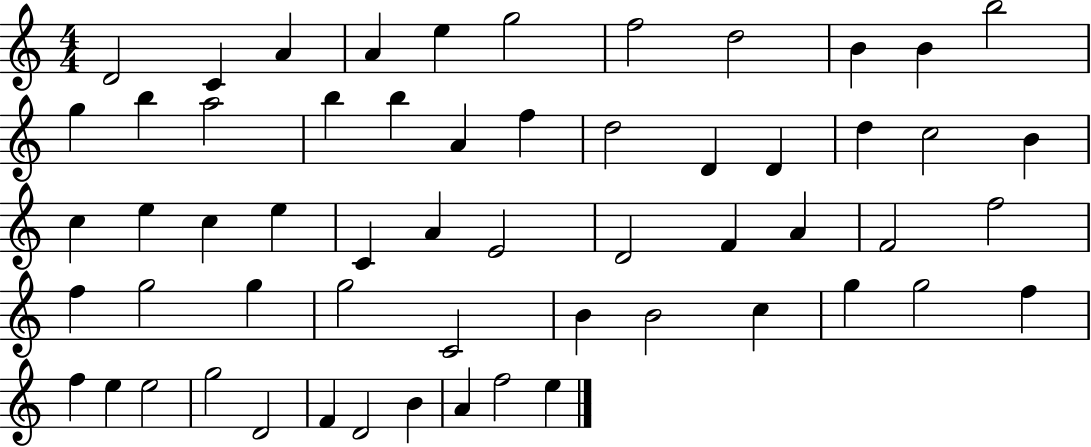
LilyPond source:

{
  \clef treble
  \numericTimeSignature
  \time 4/4
  \key c \major
  d'2 c'4 a'4 | a'4 e''4 g''2 | f''2 d''2 | b'4 b'4 b''2 | \break g''4 b''4 a''2 | b''4 b''4 a'4 f''4 | d''2 d'4 d'4 | d''4 c''2 b'4 | \break c''4 e''4 c''4 e''4 | c'4 a'4 e'2 | d'2 f'4 a'4 | f'2 f''2 | \break f''4 g''2 g''4 | g''2 c'2 | b'4 b'2 c''4 | g''4 g''2 f''4 | \break f''4 e''4 e''2 | g''2 d'2 | f'4 d'2 b'4 | a'4 f''2 e''4 | \break \bar "|."
}